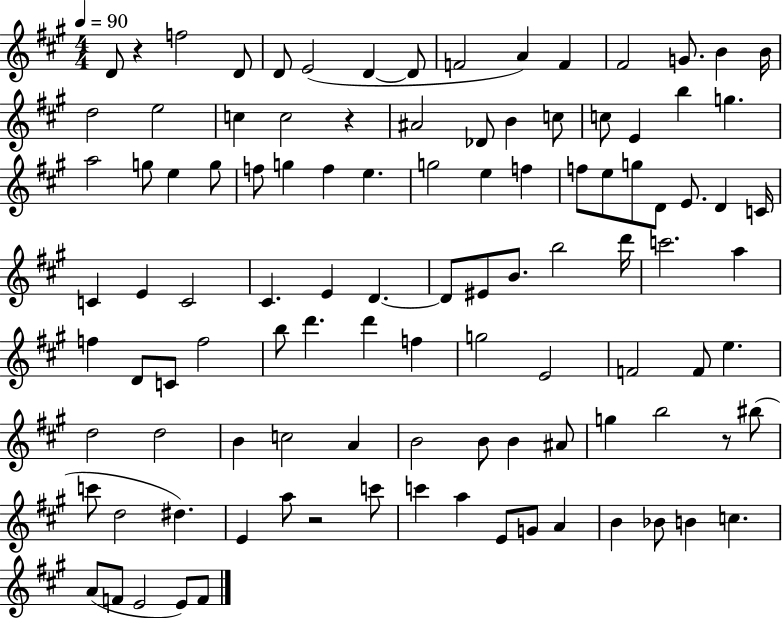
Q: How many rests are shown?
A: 4